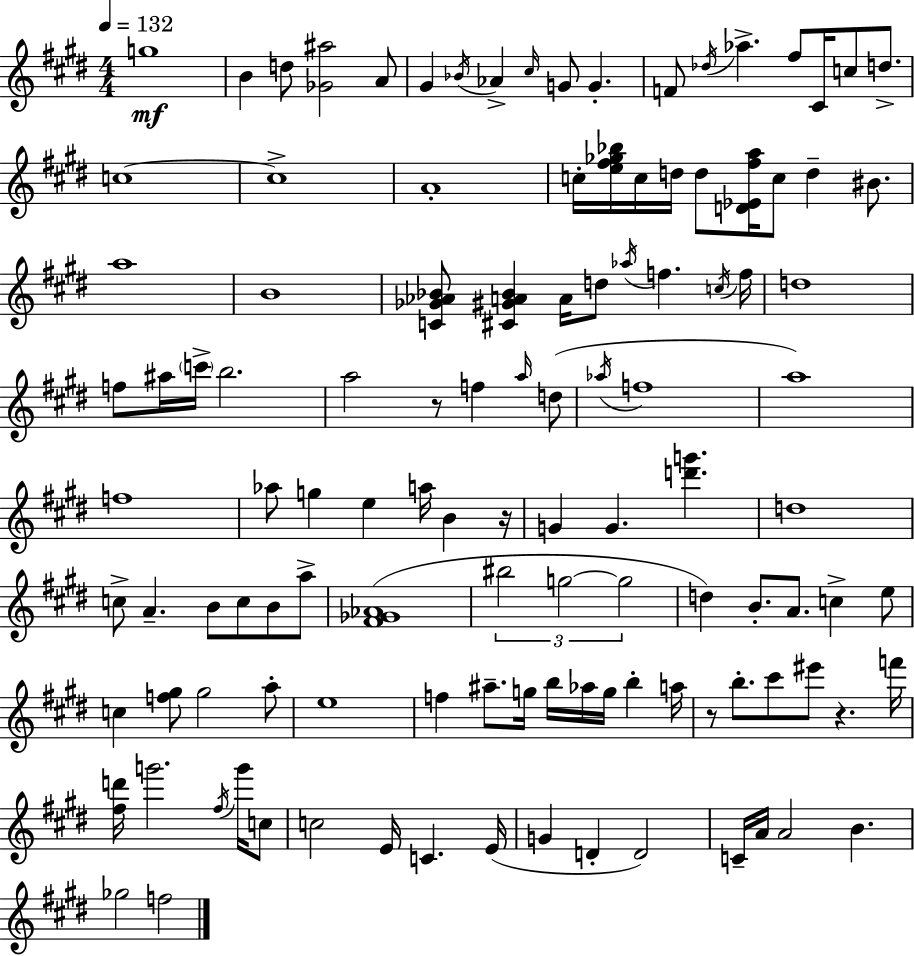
G5/w B4/q D5/e [Gb4,A#5]/h A4/e G#4/q {Bb4/s} Ab4/q {C#5/s} G4/e G4/q. F4/e {Db5/s} Ab5/q. F#5/e C#4/s C5/e D5/e. C5/w C5/w A4/w C5/s [E5,F#5,Gb5,Bb5]/s C5/s D5/s D5/e [D4,Eb4,F#5,A5]/s C5/e D5/q B#4/e. A5/w B4/w [C4,Gb4,Ab4,Bb4]/e [C#4,G#4,A4,Bb4]/q A4/s D5/e {Ab5/s} F5/q. {C5/s} F5/s D5/w F5/e A#5/s C6/s B5/h. A5/h R/e F5/q {A5/s} D5/e {Ab5/s} F5/w A5/w F5/w Ab5/e G5/q E5/q A5/s B4/q R/s G4/q G4/q. [D6,G6]/q. D5/w C5/e A4/q. B4/e C5/e B4/e A5/e [F#4,Gb4,Ab4]/w 3(B#5/h G5/h G5/h) D5/q B4/e. A4/e. C5/q E5/e C5/q [F5,G#5]/e G#5/h A5/e E5/w F5/q A#5/e. G5/s B5/s Ab5/s G5/s B5/q A5/s R/e B5/e. C#6/e E#6/e R/q. F6/s [F#5,D6]/s G6/h. {F#5/s} G6/s C5/e C5/h E4/s C4/q. E4/s G4/q D4/q D4/h C4/s A4/s A4/h B4/q. Gb5/h F5/h